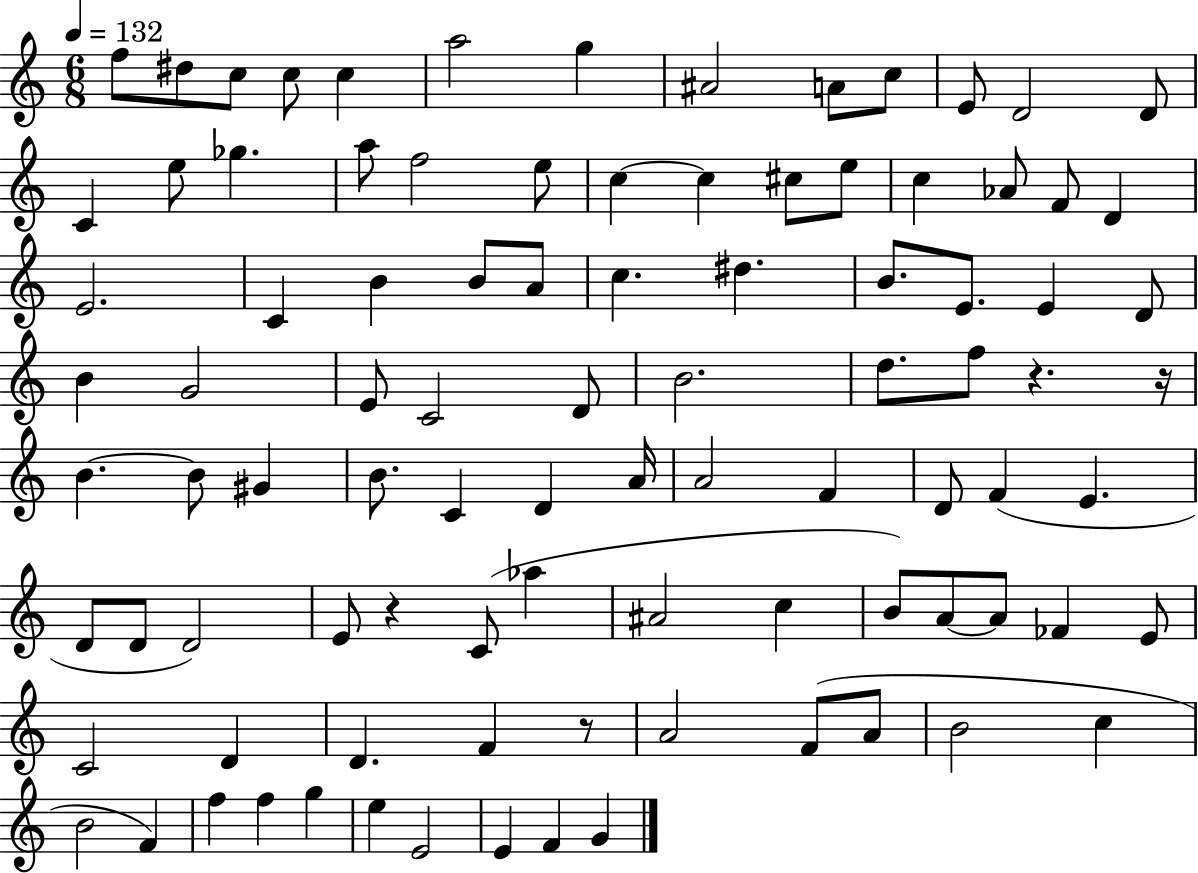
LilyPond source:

{
  \clef treble
  \numericTimeSignature
  \time 6/8
  \key c \major
  \tempo 4 = 132
  f''8 dis''8 c''8 c''8 c''4 | a''2 g''4 | ais'2 a'8 c''8 | e'8 d'2 d'8 | \break c'4 e''8 ges''4. | a''8 f''2 e''8 | c''4~ c''4 cis''8 e''8 | c''4 aes'8 f'8 d'4 | \break e'2. | c'4 b'4 b'8 a'8 | c''4. dis''4. | b'8. e'8. e'4 d'8 | \break b'4 g'2 | e'8 c'2 d'8 | b'2. | d''8. f''8 r4. r16 | \break b'4.~ b'8 gis'4 | b'8. c'4 d'4 a'16 | a'2 f'4 | d'8 f'4( e'4. | \break d'8 d'8 d'2) | e'8 r4 c'8( aes''4 | ais'2 c''4 | b'8) a'8~ a'8 fes'4 e'8 | \break c'2 d'4 | d'4. f'4 r8 | a'2 f'8( a'8 | b'2 c''4 | \break b'2 f'4) | f''4 f''4 g''4 | e''4 e'2 | e'4 f'4 g'4 | \break \bar "|."
}